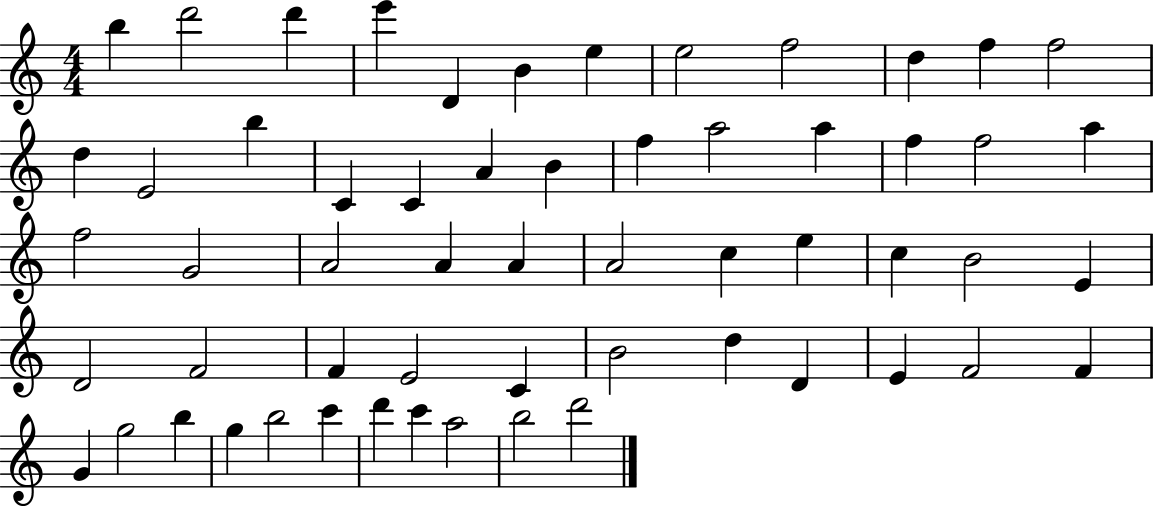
B5/q D6/h D6/q E6/q D4/q B4/q E5/q E5/h F5/h D5/q F5/q F5/h D5/q E4/h B5/q C4/q C4/q A4/q B4/q F5/q A5/h A5/q F5/q F5/h A5/q F5/h G4/h A4/h A4/q A4/q A4/h C5/q E5/q C5/q B4/h E4/q D4/h F4/h F4/q E4/h C4/q B4/h D5/q D4/q E4/q F4/h F4/q G4/q G5/h B5/q G5/q B5/h C6/q D6/q C6/q A5/h B5/h D6/h